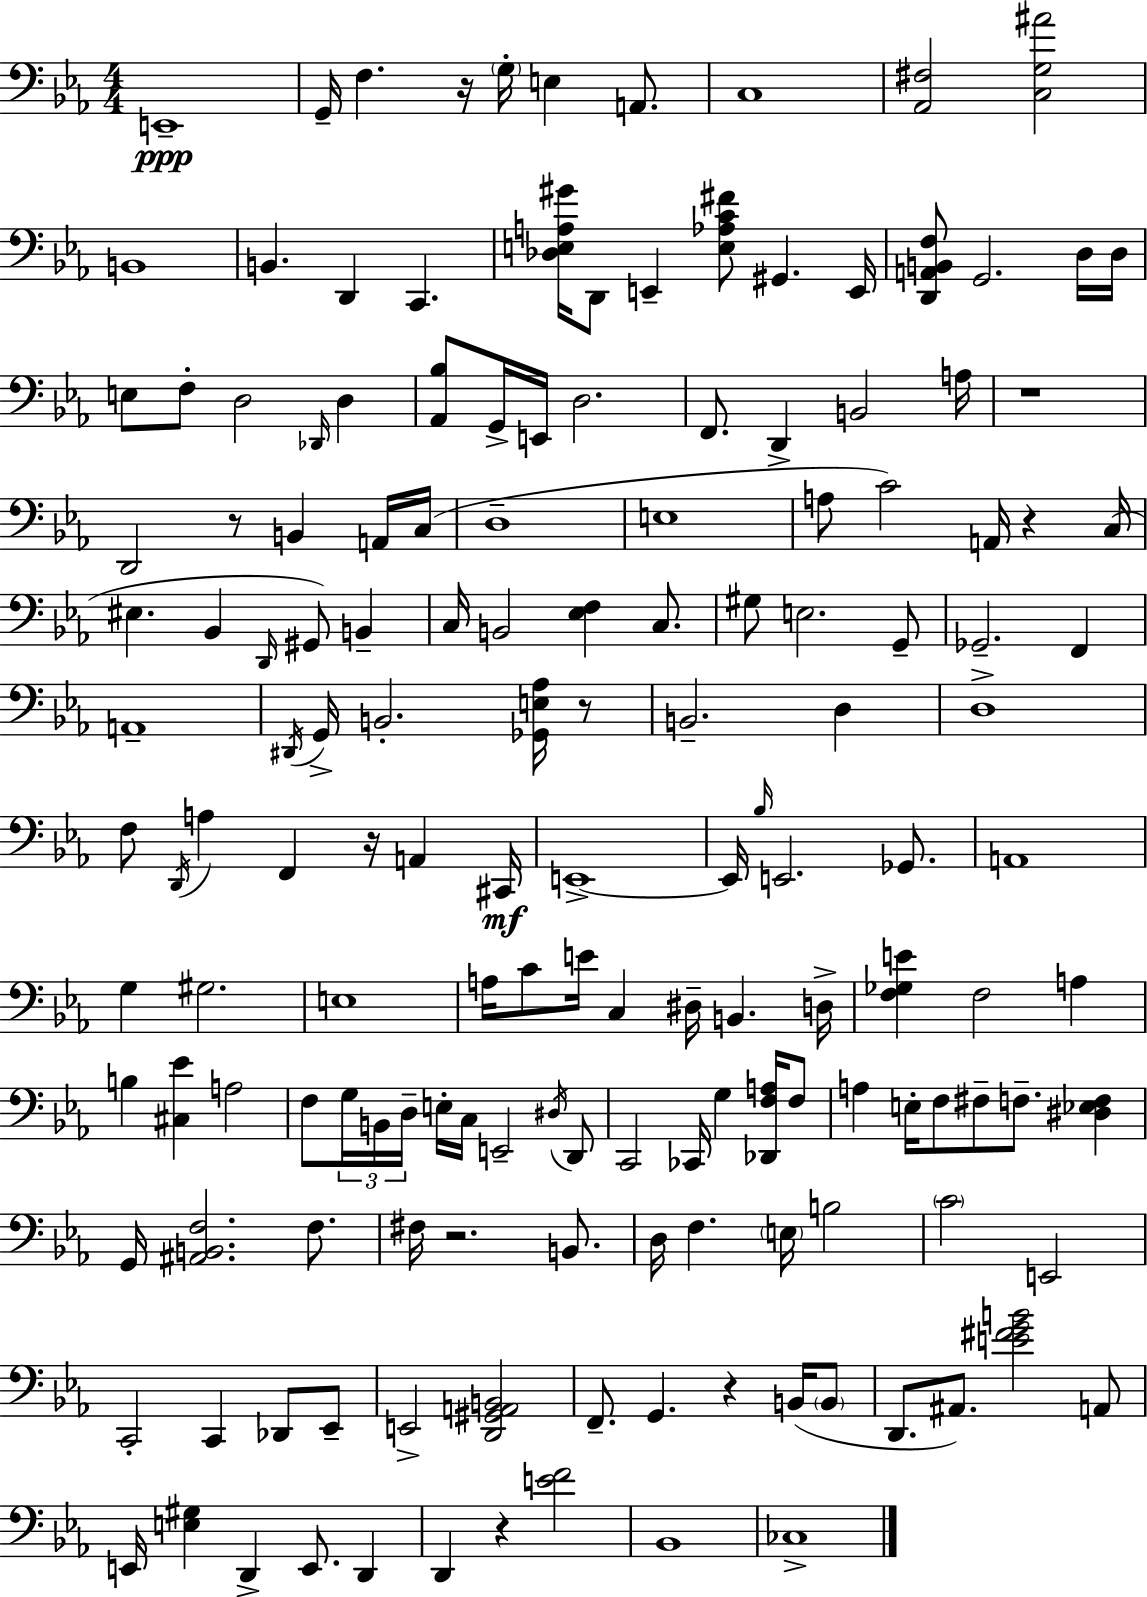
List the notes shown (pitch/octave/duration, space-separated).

E2/w G2/s F3/q. R/s G3/s E3/q A2/e. C3/w [Ab2,F#3]/h [C3,G3,A#4]/h B2/w B2/q. D2/q C2/q. [Db3,E3,A3,G#4]/s D2/e E2/q [E3,Ab3,C4,F#4]/e G#2/q. E2/s [D2,A2,B2,F3]/e G2/h. D3/s D3/s E3/e F3/e D3/h {Db2/s} D3/q [Ab2,Bb3]/e G2/s E2/s D3/h. F2/e. D2/q B2/h A3/s R/w D2/h R/e B2/q A2/s C3/s D3/w E3/w A3/e C4/h A2/s R/q C3/s E#3/q. Bb2/q {D2/s} G#2/e B2/q C3/s B2/h [Eb3,F3]/q C3/e. G#3/e E3/h. G2/e Gb2/h. F2/q A2/w {D#2/s} G2/s B2/h. [Gb2,E3,Ab3]/s R/e B2/h. D3/q D3/w F3/e {D2/s} A3/q F2/q R/s A2/q C#2/s E2/w E2/s {Bb3/s} E2/h. Gb2/e. A2/w G3/q G#3/h. E3/w A3/s C4/e E4/s C3/q D#3/s B2/q. D3/s [F3,Gb3,E4]/q F3/h A3/q B3/q [C#3,Eb4]/q A3/h F3/e 3(G3/s B2/s D3/s) E3/s C3/s E2/h {D#3/s} D2/e C2/h Cb2/s G3/q [Db2,F3,A3]/s F3/e A3/q E3/s F3/e F#3/e F3/e. [D#3,Eb3,F3]/q G2/s [A#2,B2,F3]/h. F3/e. F#3/s R/h. B2/e. D3/s F3/q. E3/s B3/h C4/h E2/h C2/h C2/q Db2/e Eb2/e E2/h [D2,G#2,A2,B2]/h F2/e. G2/q. R/q B2/s B2/e D2/e. A#2/e. [E4,F#4,G4,B4]/h A2/e E2/s [E3,G#3]/q D2/q E2/e. D2/q D2/q R/q [E4,F4]/h Bb2/w Cb3/w